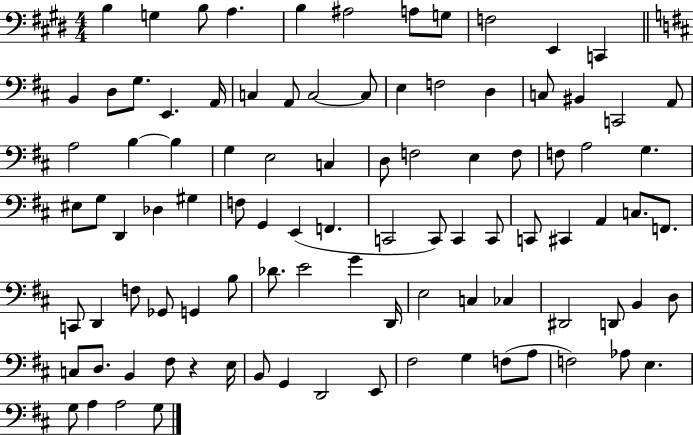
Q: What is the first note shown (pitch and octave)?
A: B3